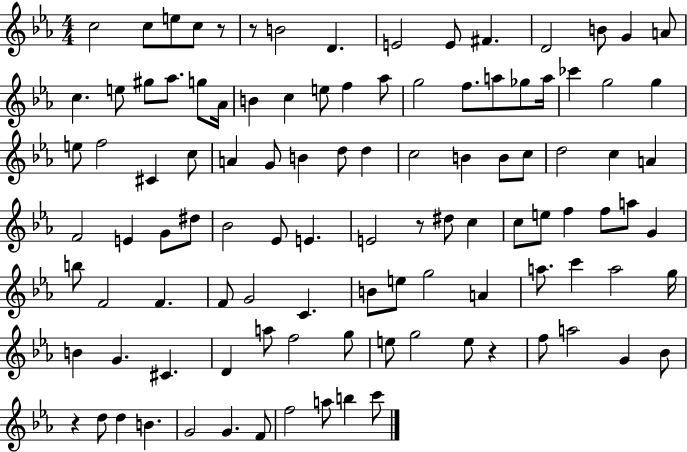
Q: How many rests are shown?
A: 5